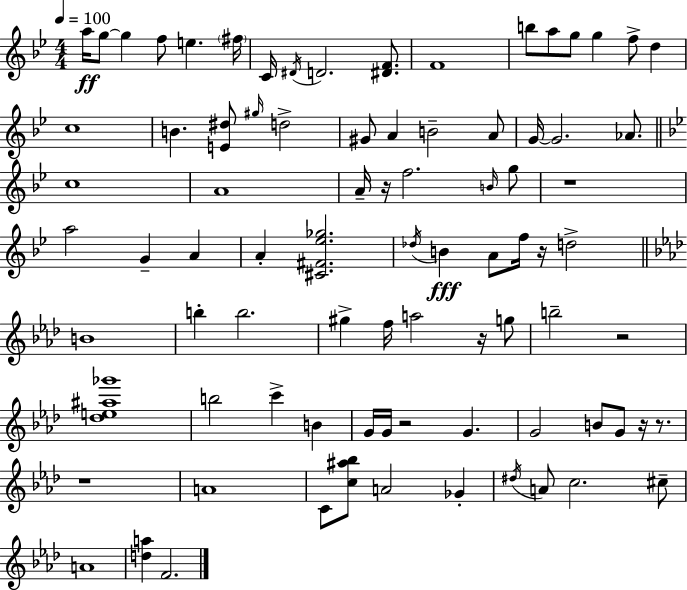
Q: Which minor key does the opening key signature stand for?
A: G minor